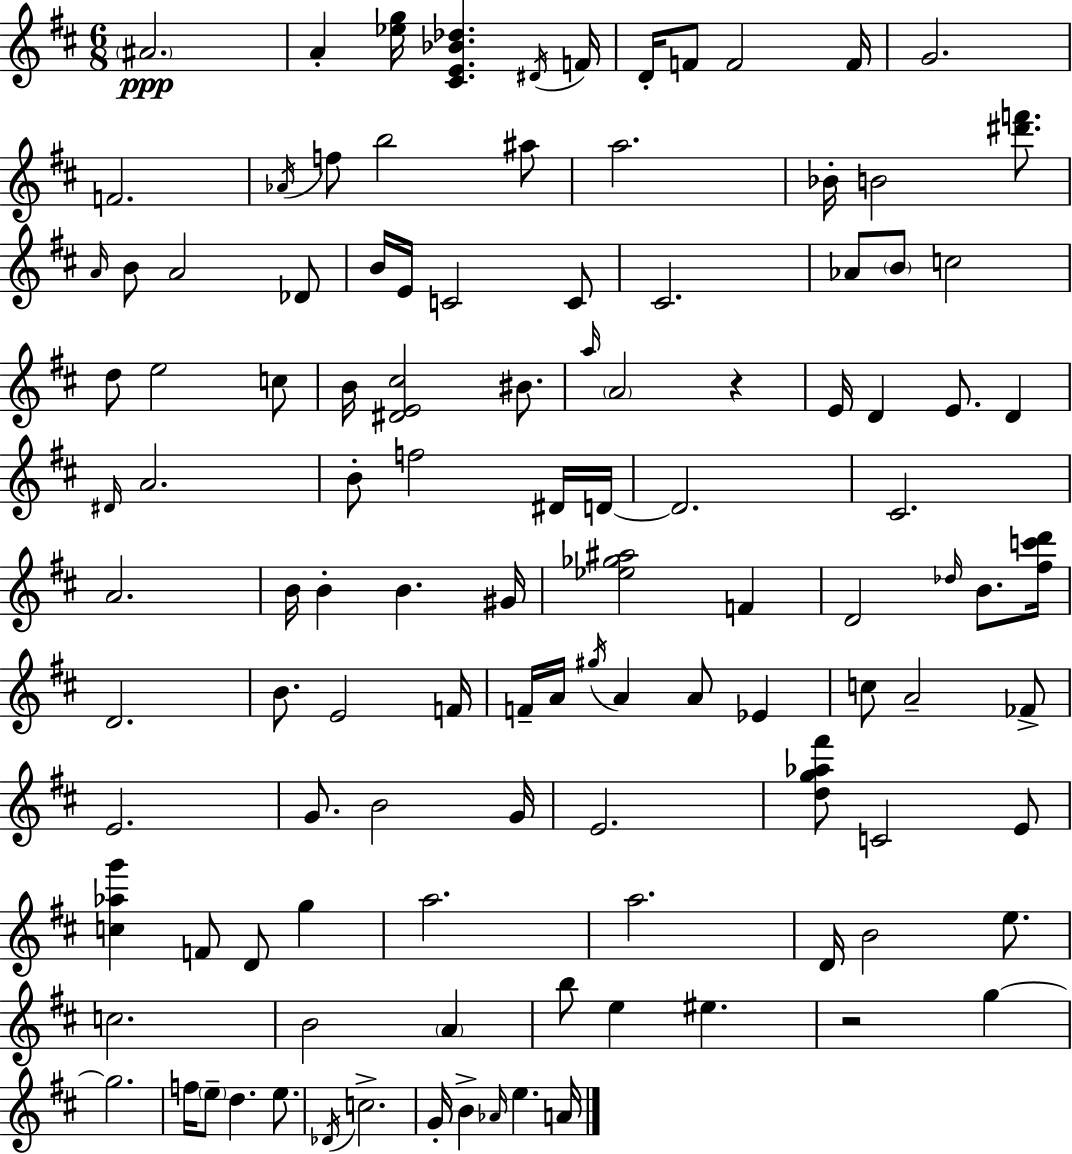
X:1
T:
M:6/8
L:1/8
K:D
!ppp!^A6 | .A2 [_eg]/2 [C=E_B_d]3 {/^D/2} =F/2 | .D/2 =F =F4 =F/2 | G6 |
=F6 | {/_A/2} =f b4 ^a | a6 | ._B/2 =B4 [^d'=f']3/2 |
{A/2} B A4 _D | B/2 E/2 =C4 =C | C6 | _A B =c4 |
d e4 =c | B/2 [^DEc]4 ^B3/2 | {a/2} A4 z2 | E/2 D2 E3/2 D2 |
{^D/2} A6 | .B =f4 ^D/2 =D/2- | D6 | C6 |
A6 | B/2 .B2 B3 ^G/2 | [_e_g^a]4 =F2 | D4 {_d/2} B3/2 [f=c'=d']/2 |
D6 | B3/2 E4 =F/2 | !tenuto!=F/2 A/2 {/^g/2} A2 A _E2 | =c !tenuto!A4 !accent!_F |
E6 | G3/2 B4 G/2 | E6 | [dg_af'] =C4 E |
[=c_ag']2 =F D g2 | a6 | a6 | D/2 B4 e3/2 |
=c6 | B4 A2 | b e2 ^e3 | z4 g2- |
g6 | =f/2 !tenuto!e d3 e3/2 | {/_D/2} !accent!=c6 | .G/2 !accent!B2 {_A/2} e3 =A/2 |]